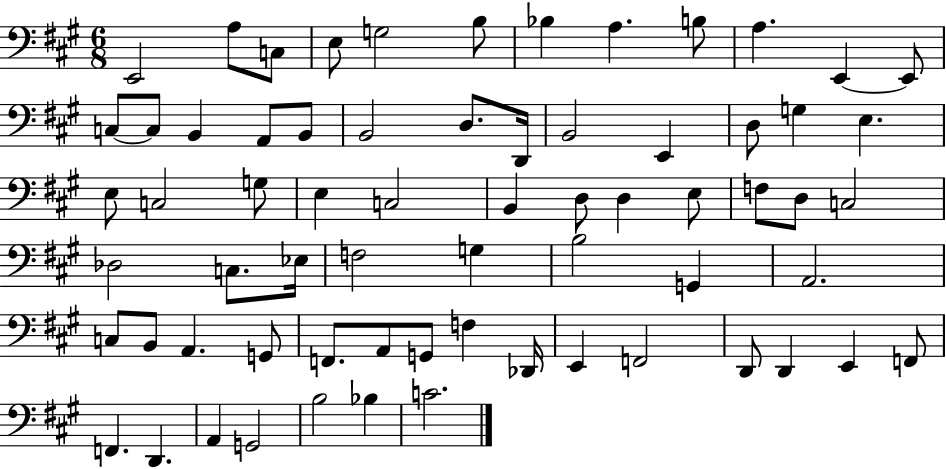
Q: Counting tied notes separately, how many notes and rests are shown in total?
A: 67